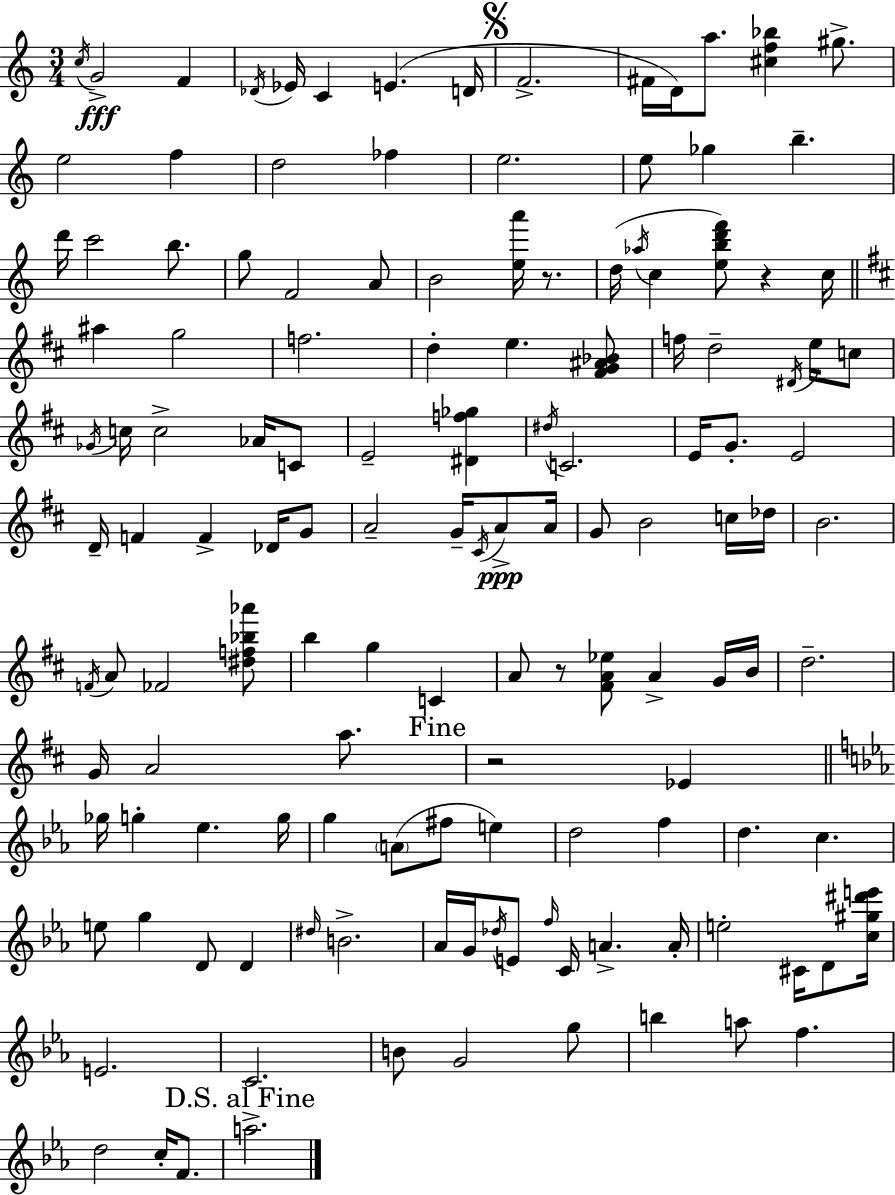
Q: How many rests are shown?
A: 4